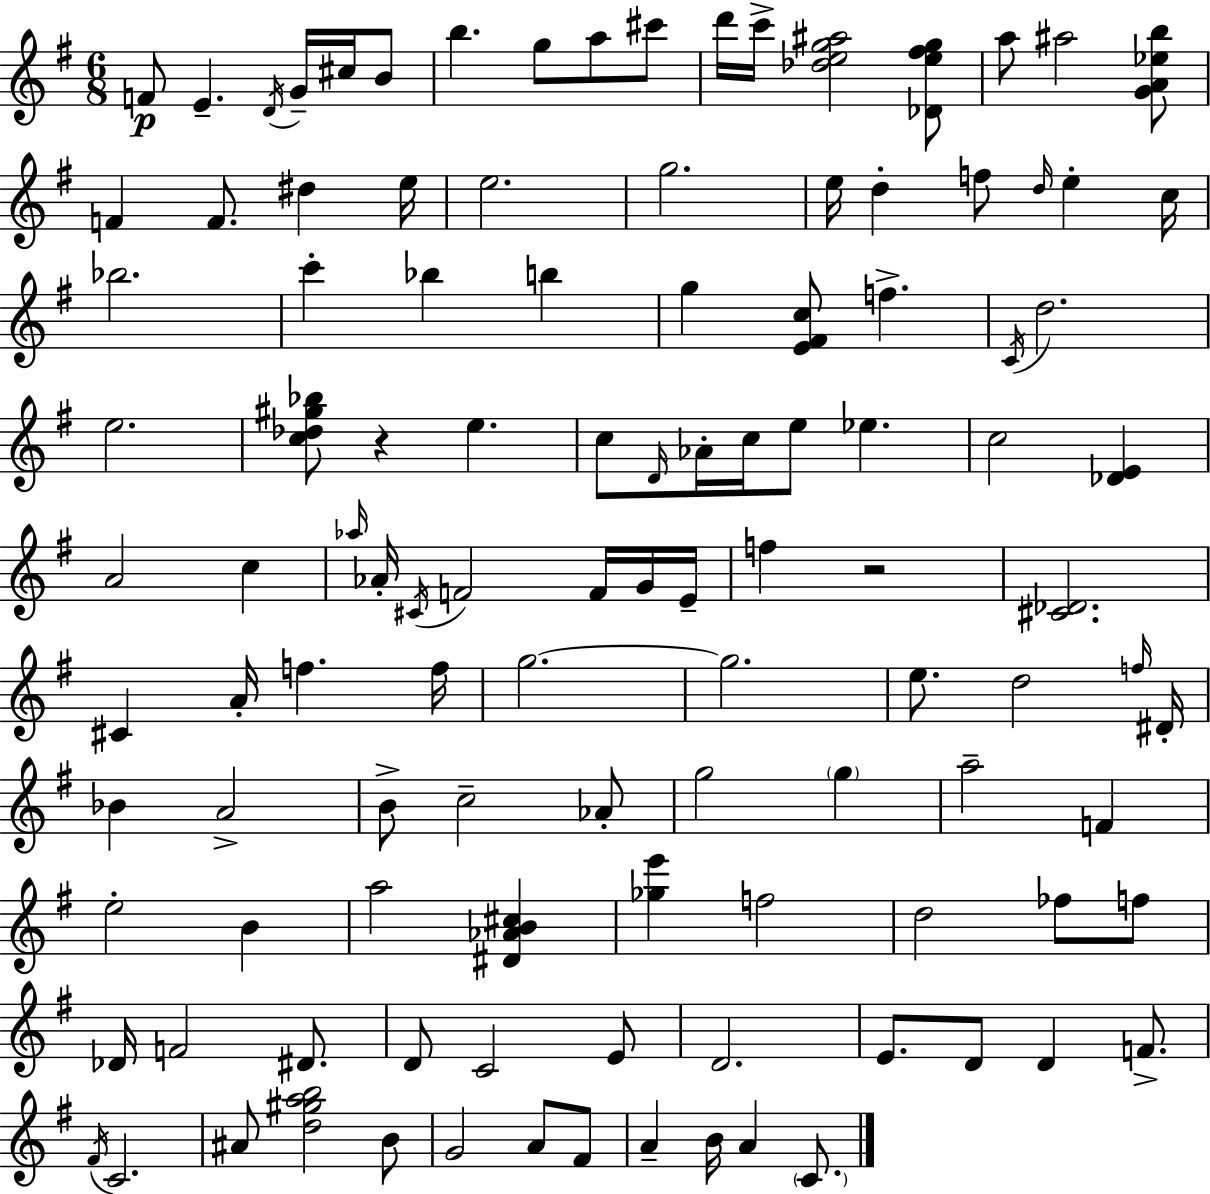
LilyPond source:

{
  \clef treble
  \numericTimeSignature
  \time 6/8
  \key e \minor
  f'8\p e'4.-- \acciaccatura { d'16 } g'16-- cis''16 b'8 | b''4. g''8 a''8 cis'''8 | d'''16 c'''16-> <des'' e'' g'' ais''>2 <des' e'' fis'' g''>8 | a''8 ais''2 <g' a' ees'' b''>8 | \break f'4 f'8. dis''4 e''16 | e''2. | g''2. | e''16 d''4-. f''8 \grace { d''16 } e''4-. c''16 | \break bes''2. | c'''4-. bes''4 b''4 | g''4 <e' fis' c''>8 f''4.-> | \acciaccatura { c'16 } d''2. | \break e''2. | <c'' des'' gis'' bes''>8 r4 e''4. | c''8 \grace { d'16 } aes'16-. c''16 e''8 ees''4. | c''2 <des' e'>4 | \break a'2 c''4 | \grace { aes''16 } aes'16-. \acciaccatura { cis'16 } f'2 f'16 g'16 e'16-- | f''4 r2 | <cis' des'>2. | \break cis'4 a'16-. f''4. f''16 | g''2.~ | g''2. | e''8. d''2 \grace { f''16 } dis'16-. | \break bes'4 a'2-> | b'8-> c''2-- aes'8-. | g''2 \parenthesize g''4 | a''2-- f'4 | \break e''2-. b'4 | a''2 <dis' aes' b' cis''>4 | <ges'' e'''>4 f''2 | d''2 fes''8 f''8 | \break des'16 f'2 dis'8. | d'8 c'2 e'8 | d'2. | e'8. d'8 d'4 f'8.-> | \break \acciaccatura { fis'16 } c'2. | ais'8 <d'' gis'' a'' b''>2 b'8 | g'2 a'8 fis'8 | a'4-- b'16 a'4 \parenthesize c'8. | \break \bar "|."
}